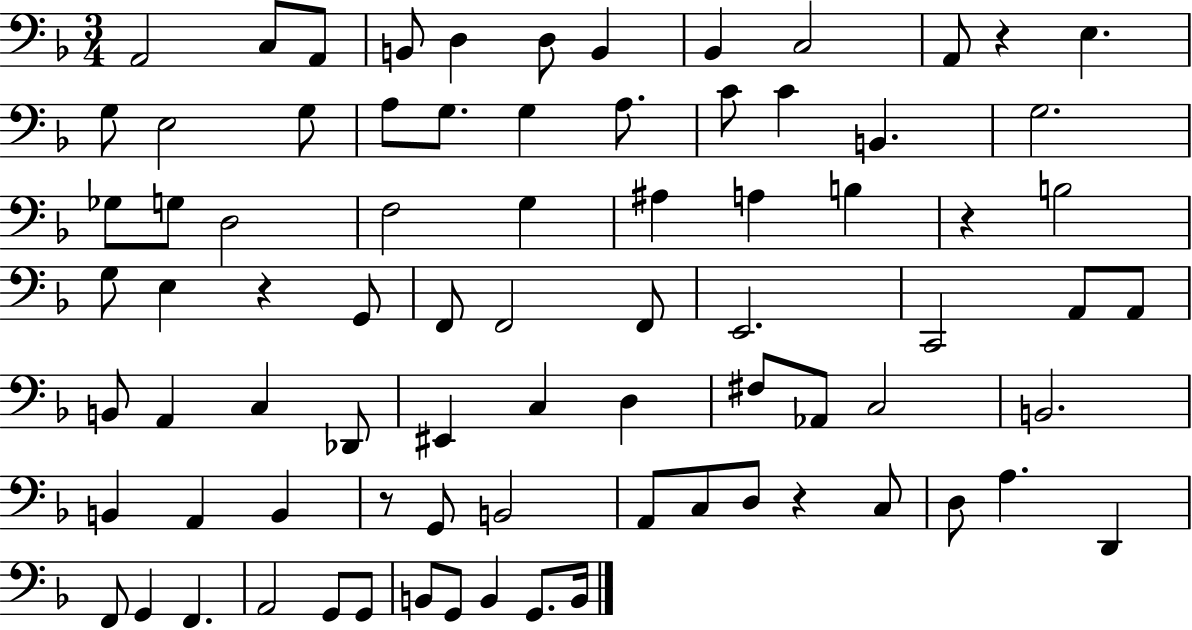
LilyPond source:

{
  \clef bass
  \numericTimeSignature
  \time 3/4
  \key f \major
  a,2 c8 a,8 | b,8 d4 d8 b,4 | bes,4 c2 | a,8 r4 e4. | \break g8 e2 g8 | a8 g8. g4 a8. | c'8 c'4 b,4. | g2. | \break ges8 g8 d2 | f2 g4 | ais4 a4 b4 | r4 b2 | \break g8 e4 r4 g,8 | f,8 f,2 f,8 | e,2. | c,2 a,8 a,8 | \break b,8 a,4 c4 des,8 | eis,4 c4 d4 | fis8 aes,8 c2 | b,2. | \break b,4 a,4 b,4 | r8 g,8 b,2 | a,8 c8 d8 r4 c8 | d8 a4. d,4 | \break f,8 g,4 f,4. | a,2 g,8 g,8 | b,8 g,8 b,4 g,8. b,16 | \bar "|."
}